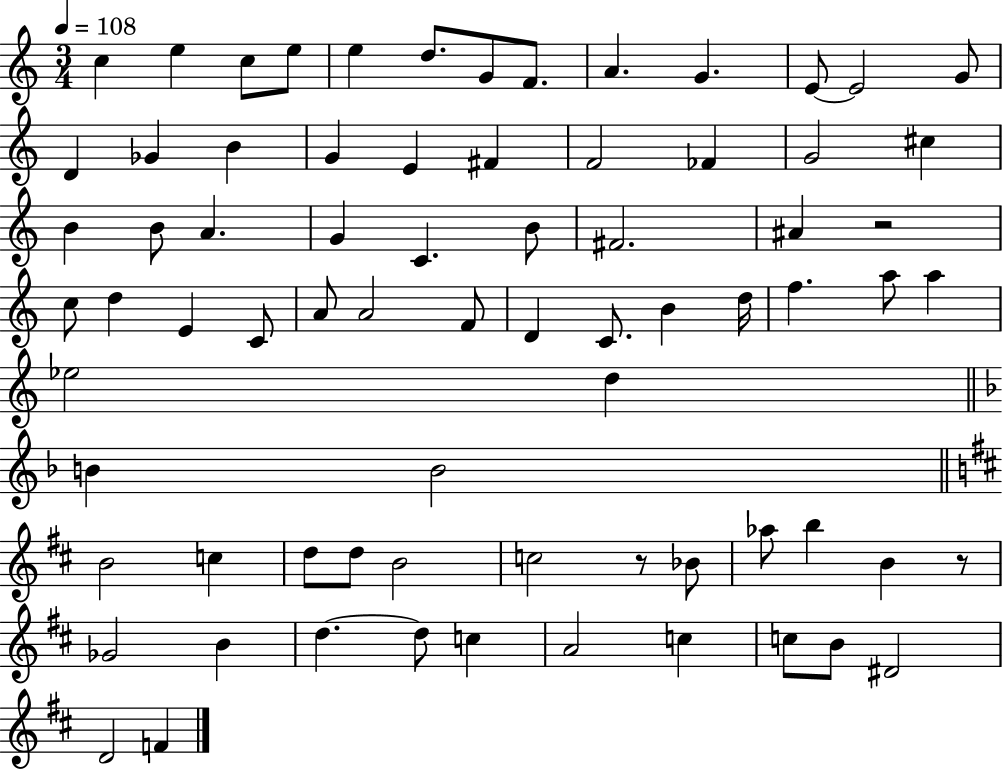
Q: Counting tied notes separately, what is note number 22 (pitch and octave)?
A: G4